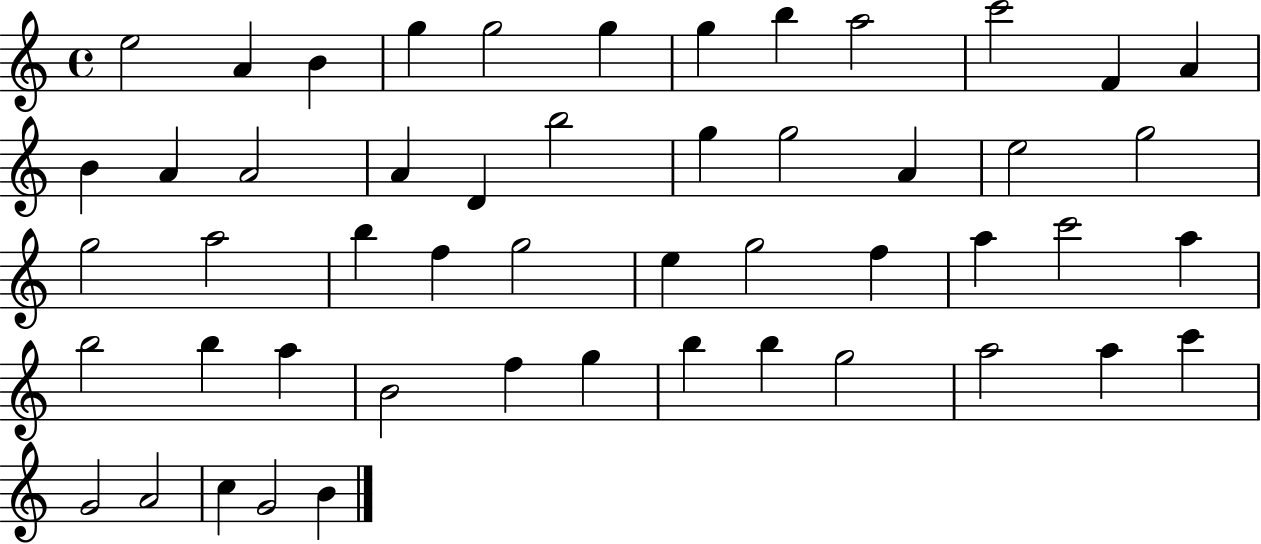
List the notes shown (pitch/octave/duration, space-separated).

E5/h A4/q B4/q G5/q G5/h G5/q G5/q B5/q A5/h C6/h F4/q A4/q B4/q A4/q A4/h A4/q D4/q B5/h G5/q G5/h A4/q E5/h G5/h G5/h A5/h B5/q F5/q G5/h E5/q G5/h F5/q A5/q C6/h A5/q B5/h B5/q A5/q B4/h F5/q G5/q B5/q B5/q G5/h A5/h A5/q C6/q G4/h A4/h C5/q G4/h B4/q